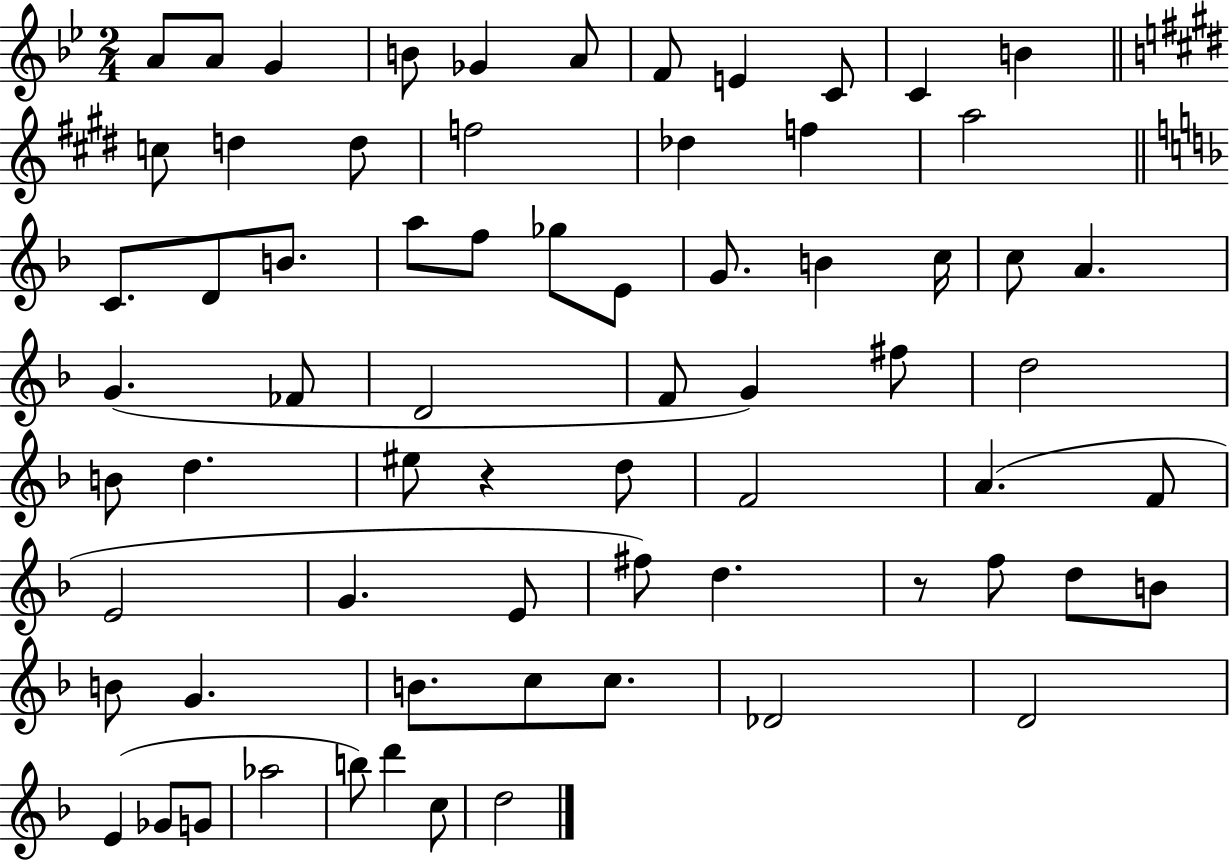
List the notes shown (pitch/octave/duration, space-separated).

A4/e A4/e G4/q B4/e Gb4/q A4/e F4/e E4/q C4/e C4/q B4/q C5/e D5/q D5/e F5/h Db5/q F5/q A5/h C4/e. D4/e B4/e. A5/e F5/e Gb5/e E4/e G4/e. B4/q C5/s C5/e A4/q. G4/q. Fb4/e D4/h F4/e G4/q F#5/e D5/h B4/e D5/q. E#5/e R/q D5/e F4/h A4/q. F4/e E4/h G4/q. E4/e F#5/e D5/q. R/e F5/e D5/e B4/e B4/e G4/q. B4/e. C5/e C5/e. Db4/h D4/h E4/q Gb4/e G4/e Ab5/h B5/e D6/q C5/e D5/h